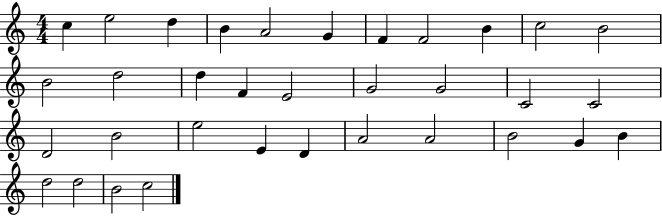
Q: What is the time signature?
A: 4/4